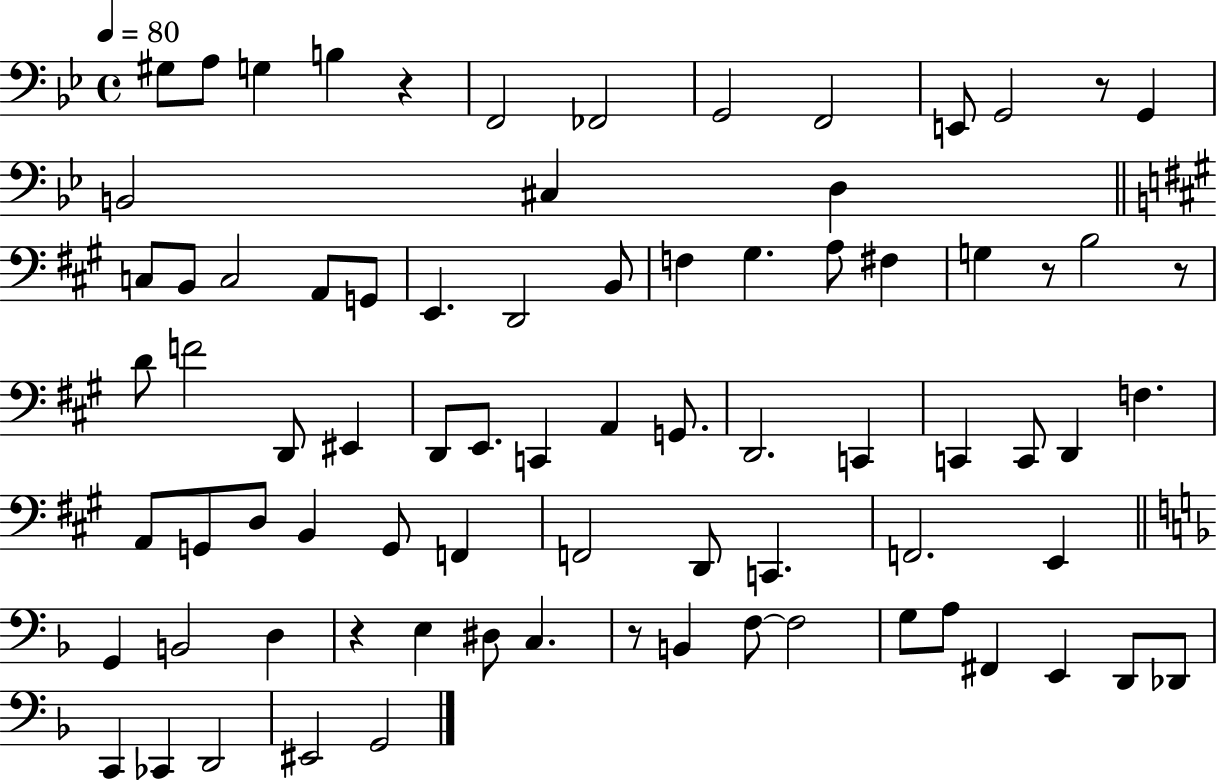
X:1
T:
M:C
L:1/8
Q:1/4=80
K:Bb clef=bass
^G, A, =G,2 =B,2 z2 | F,,4 _F,,4 | G,,4 F,,4 | =E,, G,,4 z G,,2 |
=B,,4 ^C,2 D,2 ||
K:A clef=bass
=C, B,, =C,4 A,, =G,, | E,,3 D,,4 B,, | =F,2 G,3 A, ^F,2 | =G,2 z B,4 z |
D =F4 D,, ^E,,2 | D,, E,,3/2 =C,,2 A,,2 =G,,3/2 | D,,6 =C,,2 | =C,,2 =C,, D,,2 =F,3 |
A,, =G,, D, B,,2 =G,, =F,,2 | =F,,4 D,, =C,,3 | =F,,6 E,,2 ||
K:F clef=bass
G,,2 =B,,4 D,2 | z2 E,2 ^D, C,3 | z =B,,2 F,- F,4 | G, A, ^F,,2 E,,2 D,, _D,, |
C,,2 _C,,2 D,,4 | ^E,,4 G,,4 |]